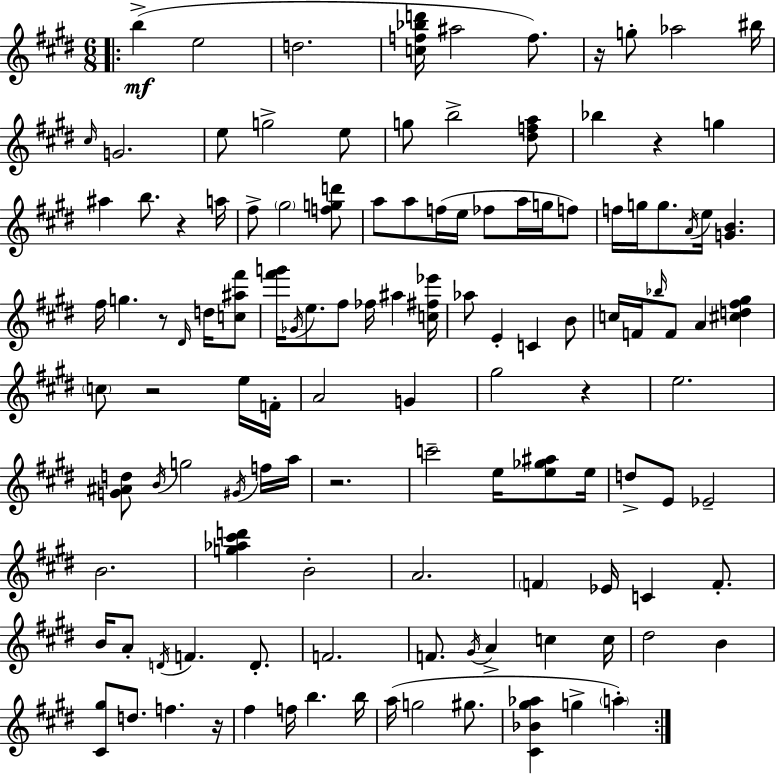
X:1
T:
M:6/8
L:1/8
K:E
|: (!mf!!accent!b2 e4 | =d6 | [=c=f_b=d']/2 ^a4 =f3/2) | z/2 .=g _a4 ^b/2 |
{c/2} =G6 | e !accent!=g4 e | =g !accent!b4 [d=fa] | _b2 z2 =g2 |
^a2 b3/2 z2 =a/2 | !accent!f g4 [=f=g=d'] | a a (=f/2 e/2 _f a/2 =g/2 =f) | =f/2 =g/2 =g3/2 {/A/2} e/2 [=GB]3 |
f/2 =g3 z {D/2} =d/2 [=c^af'] | [f'=g']/2 {/_G/2} e3/2 f _f/2 ^a2 [=c^f_e']/2 | _a .E2 =C2 B | =c/2 =F/2 {_b/2} =F A2 [^c=d^fg]2 |
=c z4 e/2 .=F/2 | A4 =G2 | g4 z2 | e6 |
[=G^A=d] {/B/2} =g4 {/^G/2} =f/2 =a/2 | z6 | !tenuto!=c'4 e/2 [e_g^a] e/2 | !accent!=d E !tenuto!_E4 |
B6 | [=g_ac'=d']2 .B4 | A6 | =F2 _E/2 =C2 .=F3/2 |
B/2 .A {/=D/2} =F3 .=D3/2 | =F6 | =F3/2 {/G/2} !accent!A2 =c2 =c/2 | d4 B2 |
[Cg] =d3/2 =f3 z/2 | f2 =f/2 b3 b/2 | (a/2 =g4 ^g3/2 | [C_Bg_a]2 !accent!=g2 .=a2) :|